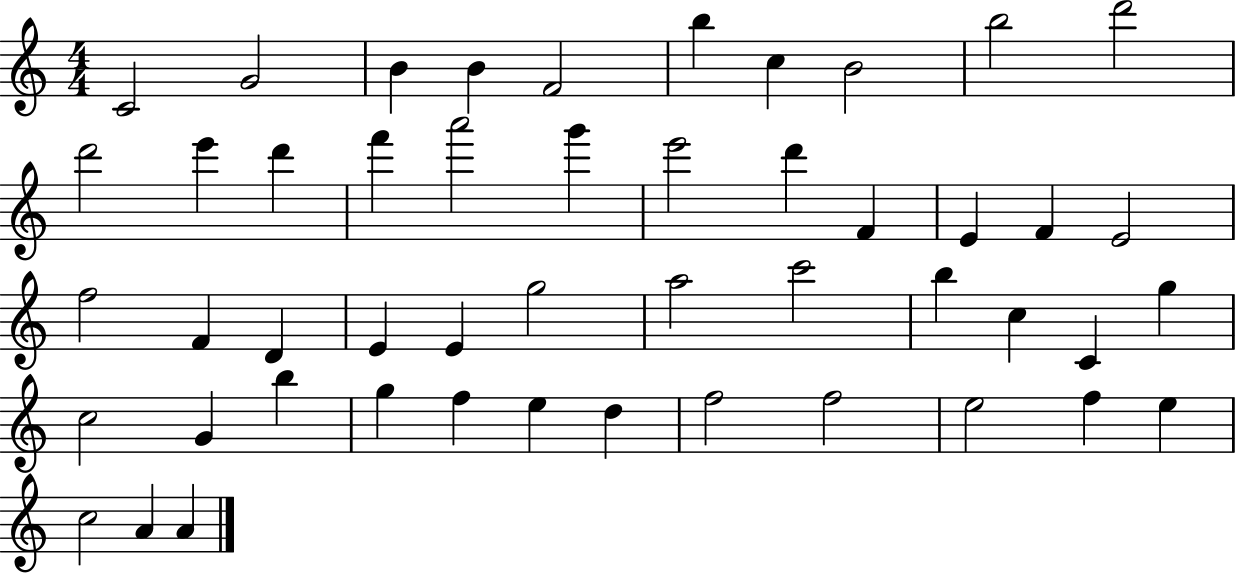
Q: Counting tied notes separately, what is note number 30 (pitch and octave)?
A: C6